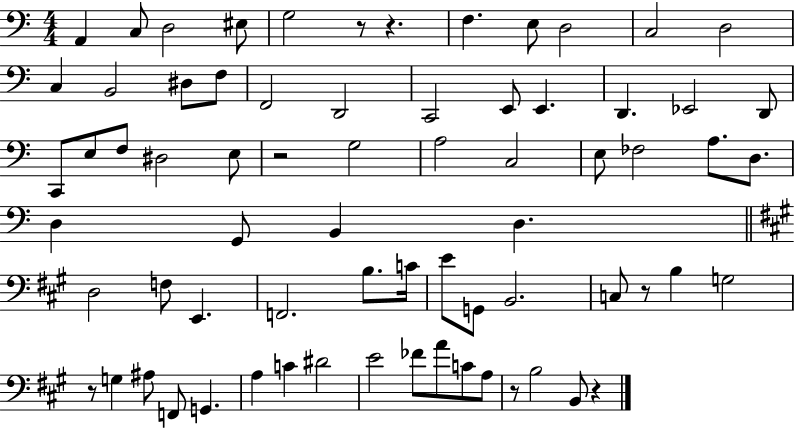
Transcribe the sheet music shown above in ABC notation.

X:1
T:
M:4/4
L:1/8
K:C clef=bass
A,,2 C, D,4 ^E, | G,4 z z3 | F,3 E, D,4 | C,4 D,4 |
C,2 B,,4 ^D, F, | F,,4 D,,4 | C,,4 E,, E,,3 | D,,3 _E,,4 D,, |
C,, E, F, ^D,4 E, | z4 G,4 | A,4 C,4 | E, _F,4 A,3/2 D,3/2 |
D,2 G,, B,,2 D,3 ||
K:A clef=bass
D,4 =F, E,,3 | =F,,6 B,3/2 =C/2 | E =G,, B,,6 | =C, z B,2 =G,4 |
z =G,2 ^A, =F,, =G,,3 | A,2 =C2 ^D4 | E4 _F A =C A, | z B,4 B,, z2 |]